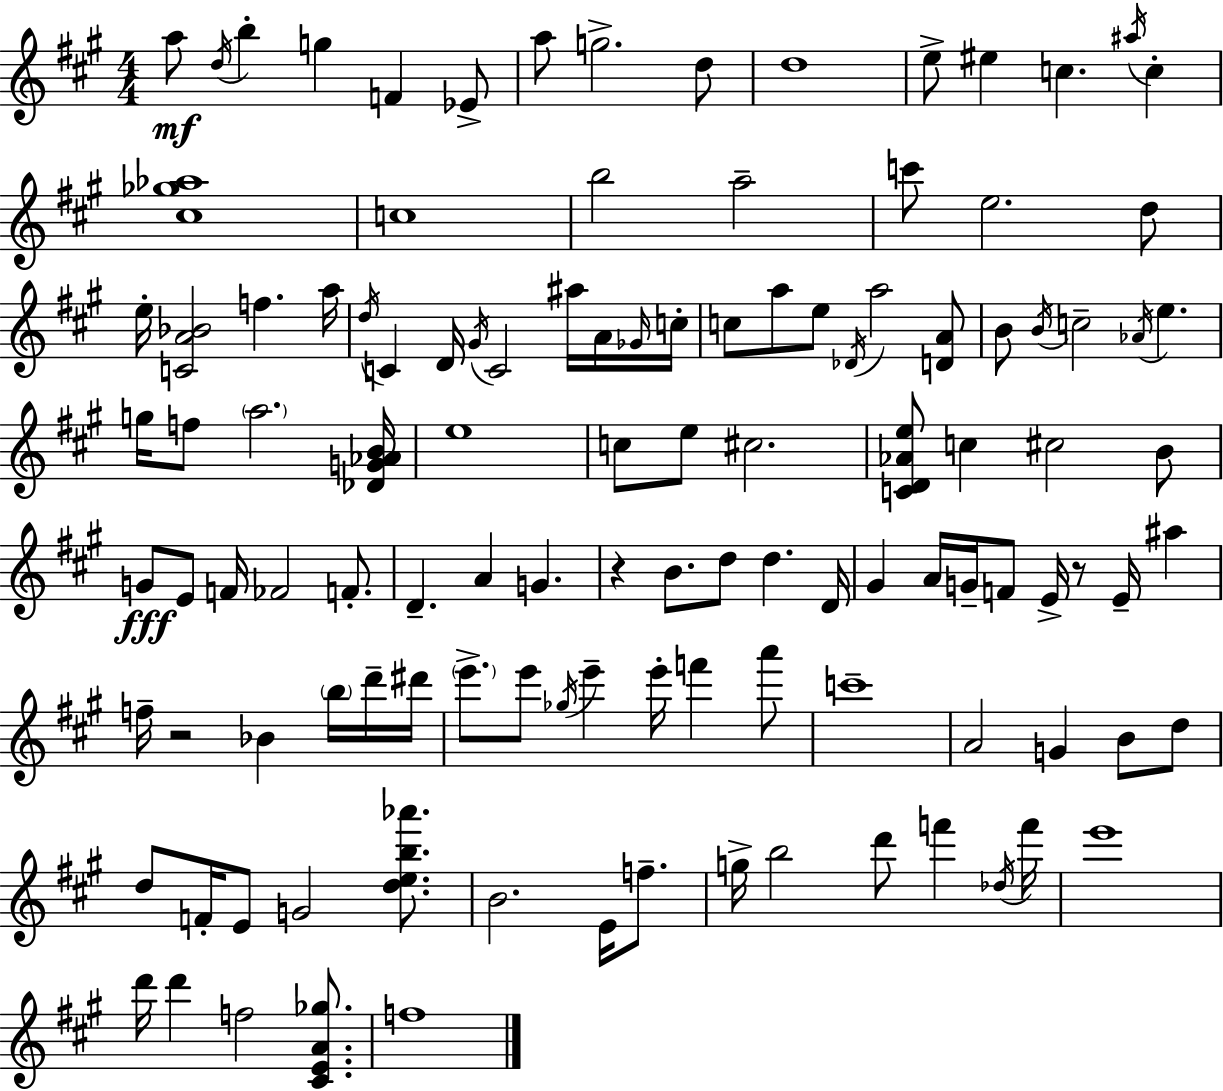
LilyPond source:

{
  \clef treble
  \numericTimeSignature
  \time 4/4
  \key a \major
  a''8\mf \acciaccatura { d''16 } b''4-. g''4 f'4 ees'8-> | a''8 g''2.-> d''8 | d''1 | e''8-> eis''4 c''4. \acciaccatura { ais''16 } c''4-. | \break <cis'' ges'' aes''>1 | c''1 | b''2 a''2-- | c'''8 e''2. d''8 | \break e''16-. <c' a' bes'>2 f''4. a''16 | \acciaccatura { d''16 } c'4 d'16 \acciaccatura { gis'16 } c'2 ais''16 a'16 \grace { ges'16 } c''16-. | c''8 a''8 e''8 \acciaccatura { des'16 } a''2 <d' a'>8 | b'8 \acciaccatura { b'16 } c''2-- \acciaccatura { aes'16 } e''4. | \break g''16 f''8 \parenthesize a''2. <des' g' aes' b'>16 | e''1 | c''8 e''8 cis''2. | <c' d' aes' e''>8 c''4 cis''2 b'8 | \break g'8\fff e'8 f'16 fes'2 f'8.-. | d'4.-- a'4 g'4. | r4 b'8. d''8 d''4. d'16 | gis'4 a'16 g'16-- f'8 e'16-> r8 e'16-- ais''4 | \break f''16-- r2 bes'4 \parenthesize b''16 d'''16-- dis'''16 | \parenthesize e'''8.-> e'''8 \acciaccatura { ges''16 } e'''4-- e'''16-. f'''4 a'''8 | c'''1-- | a'2 g'4 b'8 d''8 | \break d''8 f'16-. e'8 g'2 <d'' e'' b'' aes'''>8. | b'2. e'16 f''8.-- | g''16-> b''2 d'''8 f'''4 \acciaccatura { des''16 } f'''16 | e'''1 | \break d'''16 d'''4 f''2 <cis' e' a' ges''>8. | f''1 | \bar "|."
}